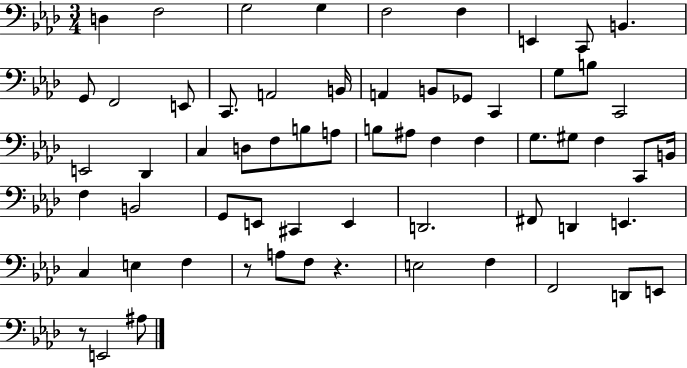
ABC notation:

X:1
T:
M:3/4
L:1/8
K:Ab clef=bass
=D,2 F,4 | G,4 G,2 | F,4 F,2 | =E,,2 C,, =B,,3 |
G,, F,,4 =E,, | C,,3/2 =A,,4 =B,,/2 | =A,,2 =B,, _G,, C,,2 | G, =B, C,,4 |
=E,,4 D,,2 | C,2 =D, F, =B, =A, | =B, ^A, F,2 F,2 | G,3/2 ^G, F,2 C,, =B,,/2 |
F,2 =B,,4 | G,, =E,, ^C,,2 =E,,2 | =D,,6 | ^F,, =D,,2 =E,,3 |
C,2 =E,2 F,2 | z =A, F, z3 | =E,4 F,2 | F,,4 =D,, =E,, |
z =E,,4 ^A, |]